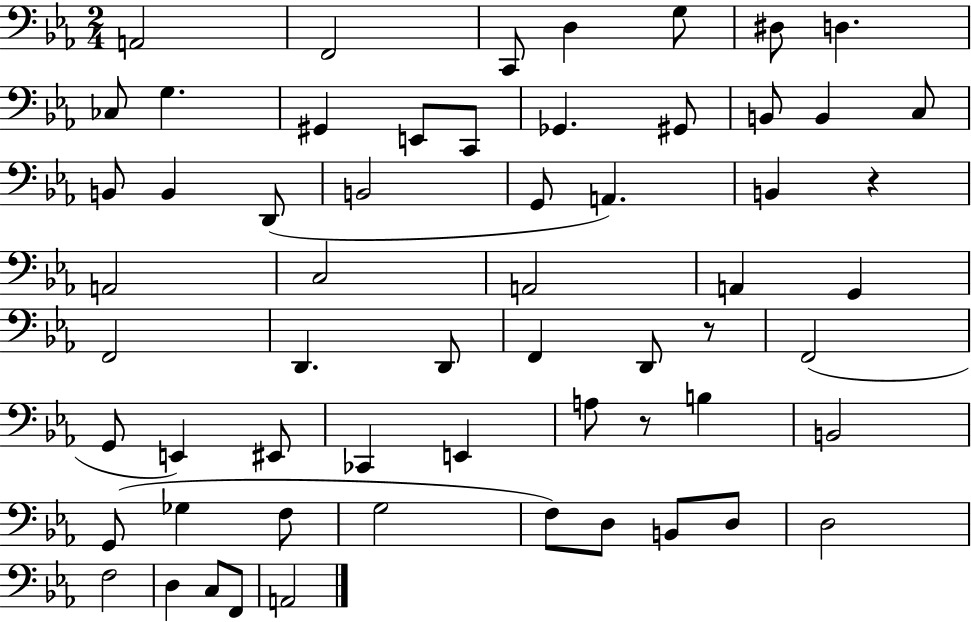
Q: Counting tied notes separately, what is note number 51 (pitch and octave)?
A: D3